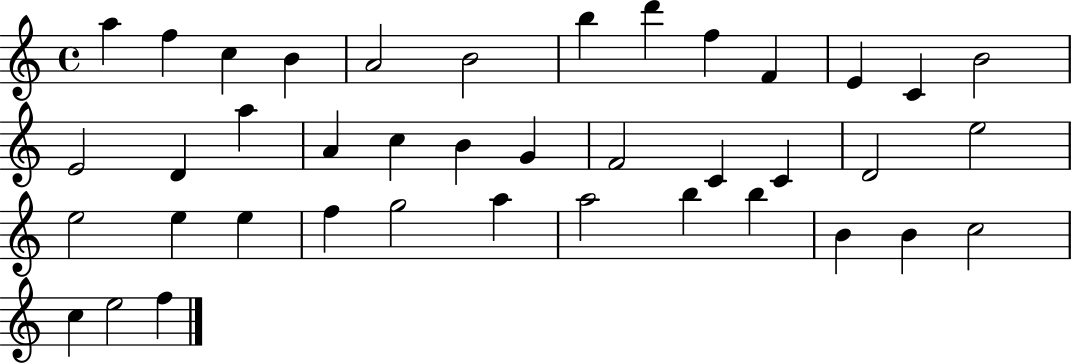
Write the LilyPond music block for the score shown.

{
  \clef treble
  \time 4/4
  \defaultTimeSignature
  \key c \major
  a''4 f''4 c''4 b'4 | a'2 b'2 | b''4 d'''4 f''4 f'4 | e'4 c'4 b'2 | \break e'2 d'4 a''4 | a'4 c''4 b'4 g'4 | f'2 c'4 c'4 | d'2 e''2 | \break e''2 e''4 e''4 | f''4 g''2 a''4 | a''2 b''4 b''4 | b'4 b'4 c''2 | \break c''4 e''2 f''4 | \bar "|."
}